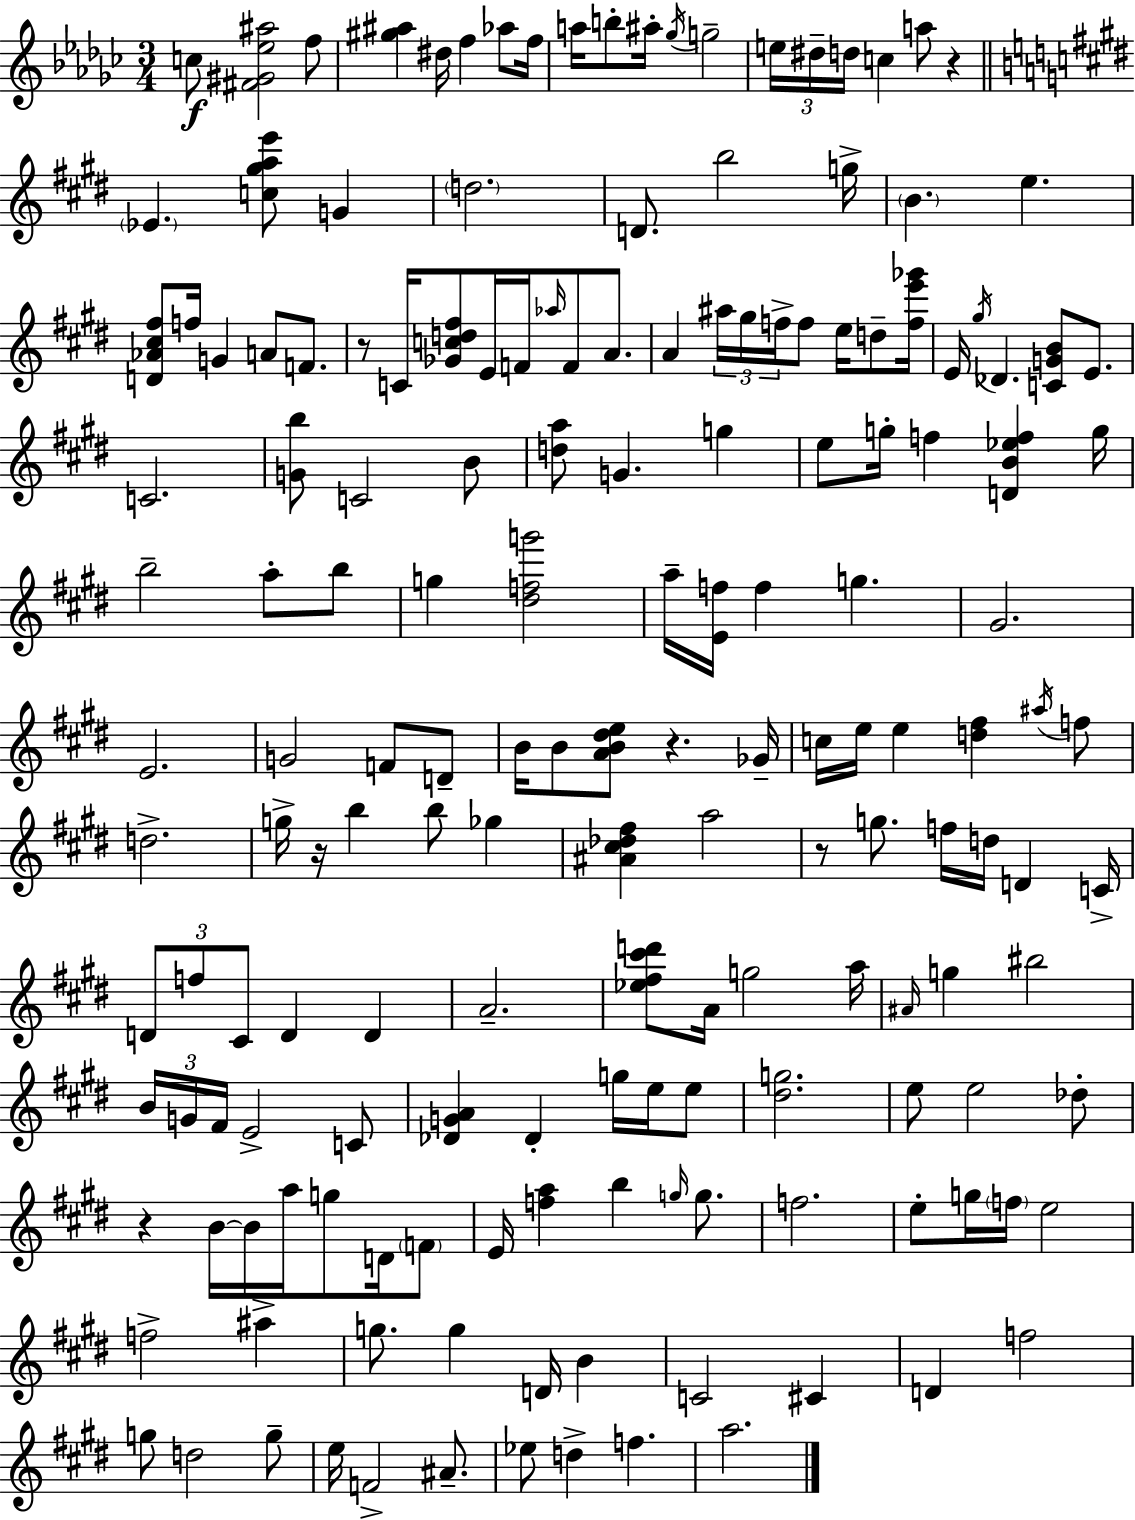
{
  \clef treble
  \numericTimeSignature
  \time 3/4
  \key ees \minor
  c''8\f <fis' gis' ees'' ais''>2 f''8 | <gis'' ais''>4 dis''16 f''4 aes''8 f''16 | a''16 b''8-. ais''16-. \acciaccatura { ges''16 } g''2-- | \tuplet 3/2 { e''16 dis''16-- d''16 } c''4 a''8 r4 | \break \bar "||" \break \key e \major \parenthesize ees'4. <c'' gis'' a'' e'''>8 g'4 | \parenthesize d''2. | d'8. b''2 g''16-> | \parenthesize b'4. e''4. | \break <d' aes' cis'' fis''>8 f''16 g'4 a'8 f'8. | r8 c'16 <ges' c'' d'' fis''>8 e'16 f'16 \grace { aes''16 } f'8 a'8. | a'4 \tuplet 3/2 { ais''16 gis''16 f''16-> } f''8 e''16 d''8-- <f'' e''' ges'''>16 | e'16 \acciaccatura { gis''16 } des'4. <c' g' b'>8 e'8. | \break c'2. | <g' b''>8 c'2 b'8 | <d'' a''>8 g'4. g''4 | e''8 g''16-. f''4 <d' b' ees'' f''>4 g''16 | \break b''2-- a''8-. b''8 | g''4 <dis'' f'' g'''>2 | a''16-- <e' f''>16 f''4 g''4. | gis'2. | \break e'2. | g'2 f'8 d'8-- | b'16 b'8 <a' b' dis'' e''>8 r4. ges'16-- | c''16 e''16 e''4 <d'' fis''>4 \acciaccatura { ais''16 } f''8 | \break d''2.-> | g''16-> r16 b''4 b''8 ges''4 | <ais' cis'' des'' fis''>4 a''2 | r8 g''8. f''16 d''16 d'4 c'16-> | \break \tuplet 3/2 { d'8 f''8 cis'8 } d'4 d'4 | a'2.-- | <ees'' fis'' cis''' d'''>8 a'16 g''2 a''16 | \grace { ais'16 } g''4 bis''2 | \break \tuplet 3/2 { b'16 g'16 fis'16 } e'2-> c'8 | <des' g' a'>4 des'4-. g''16 e''16 e''8 | <dis'' g''>2. | e''8 e''2 des''8-. | \break r4 b'16~ b'16 a''16 g''8 d'16 \parenthesize f'8 | e'16 <f'' a''>4 b''4 \grace { g''16 } g''8. | f''2. | e''8-. g''16 \parenthesize f''16 e''2 | \break f''2-> ais''4-> | g''8. g''4 d'16 b'4 | c'2 cis'4 | d'4 f''2 | \break g''8 d''2 g''8-- | e''16 f'2-> ais'8.-- | ees''8 d''4-> f''4. | a''2. | \break \bar "|."
}